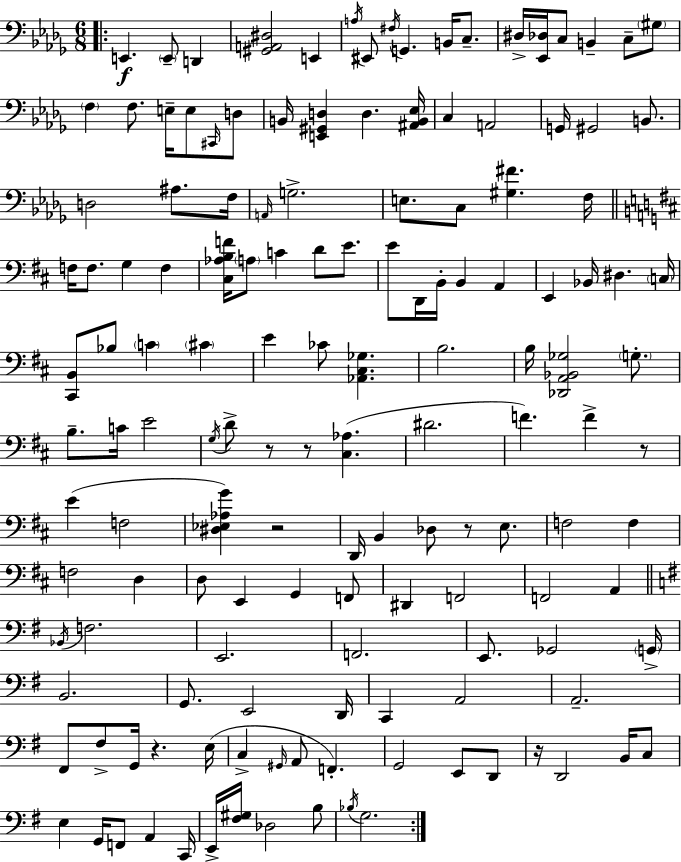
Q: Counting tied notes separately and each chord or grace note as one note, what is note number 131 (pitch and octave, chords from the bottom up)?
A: C2